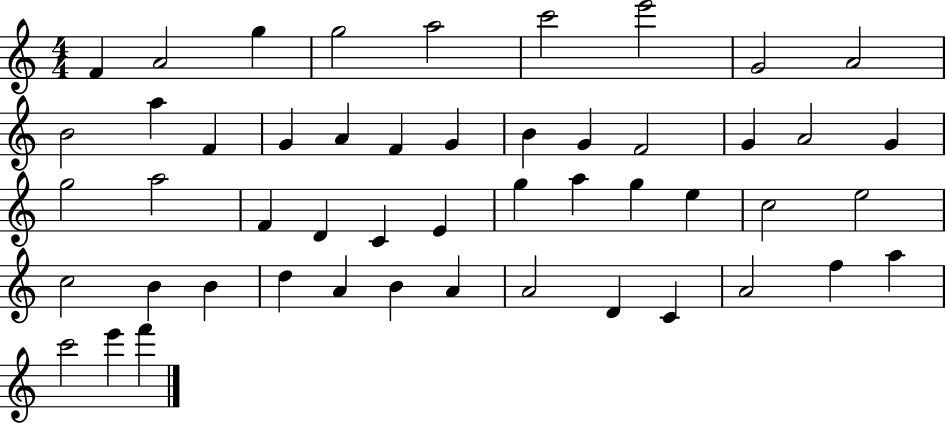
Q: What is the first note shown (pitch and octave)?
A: F4